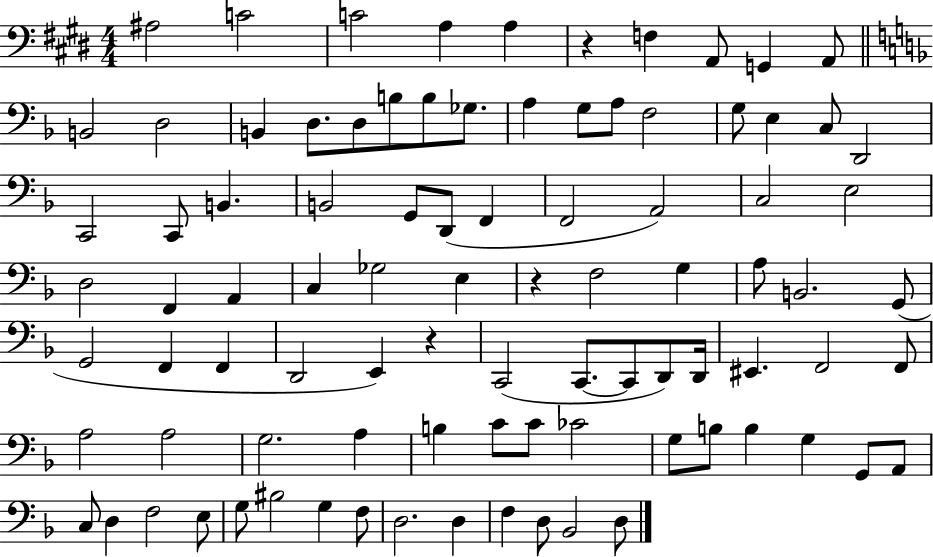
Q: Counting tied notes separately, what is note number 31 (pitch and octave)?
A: D2